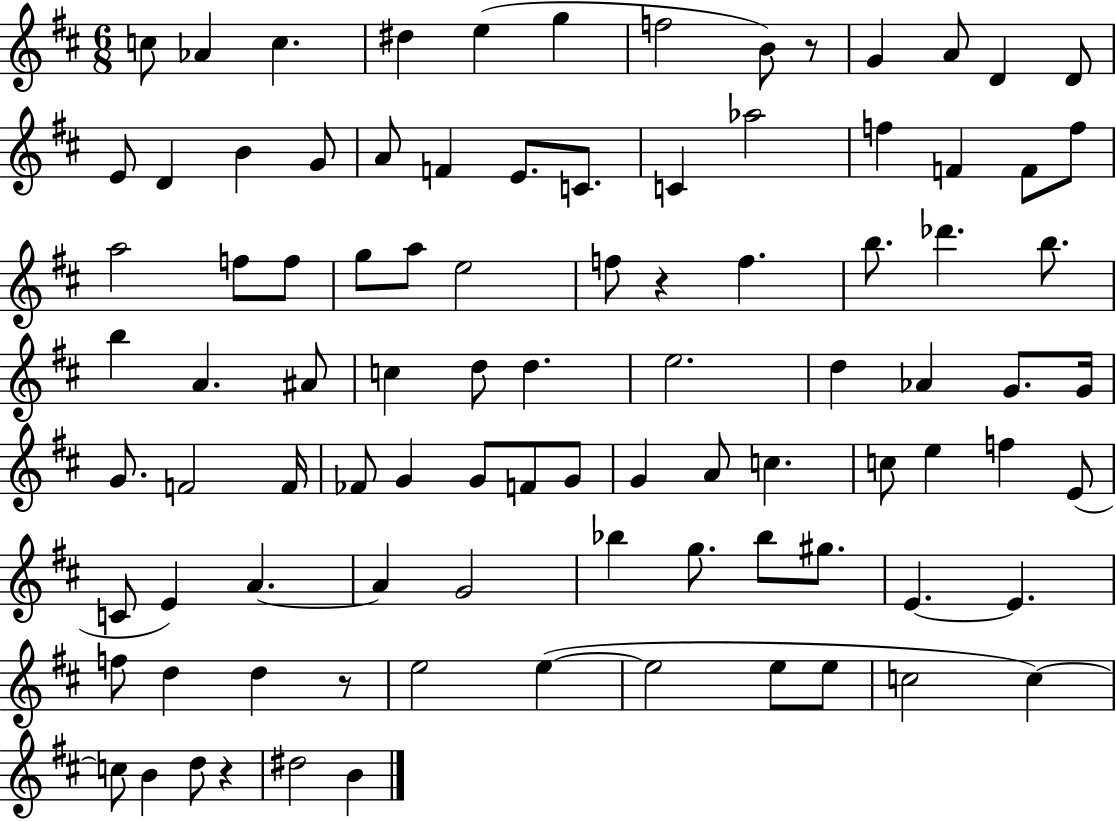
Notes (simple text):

C5/e Ab4/q C5/q. D#5/q E5/q G5/q F5/h B4/e R/e G4/q A4/e D4/q D4/e E4/e D4/q B4/q G4/e A4/e F4/q E4/e. C4/e. C4/q Ab5/h F5/q F4/q F4/e F5/e A5/h F5/e F5/e G5/e A5/e E5/h F5/e R/q F5/q. B5/e. Db6/q. B5/e. B5/q A4/q. A#4/e C5/q D5/e D5/q. E5/h. D5/q Ab4/q G4/e. G4/s G4/e. F4/h F4/s Fb4/e G4/q G4/e F4/e G4/e G4/q A4/e C5/q. C5/e E5/q F5/q E4/e C4/e E4/q A4/q. A4/q G4/h Bb5/q G5/e. Bb5/e G#5/e. E4/q. E4/q. F5/e D5/q D5/q R/e E5/h E5/q E5/h E5/e E5/e C5/h C5/q C5/e B4/q D5/e R/q D#5/h B4/q